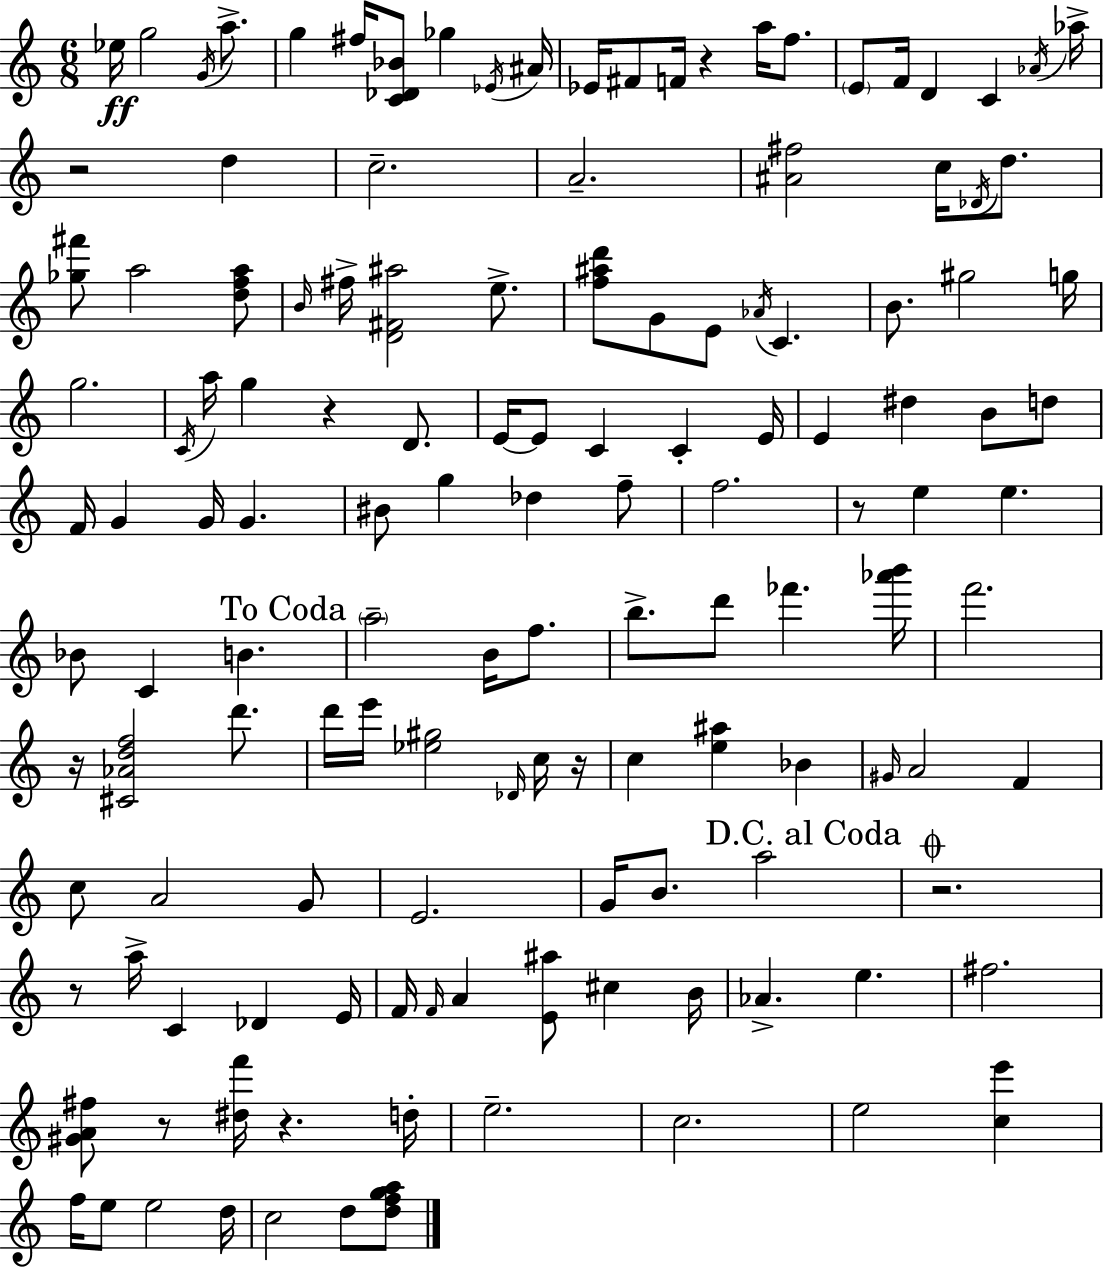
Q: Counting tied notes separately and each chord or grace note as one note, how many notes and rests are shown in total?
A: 136